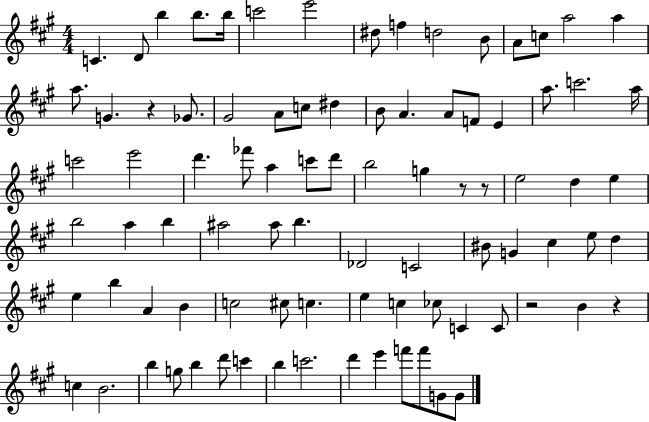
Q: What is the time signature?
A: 4/4